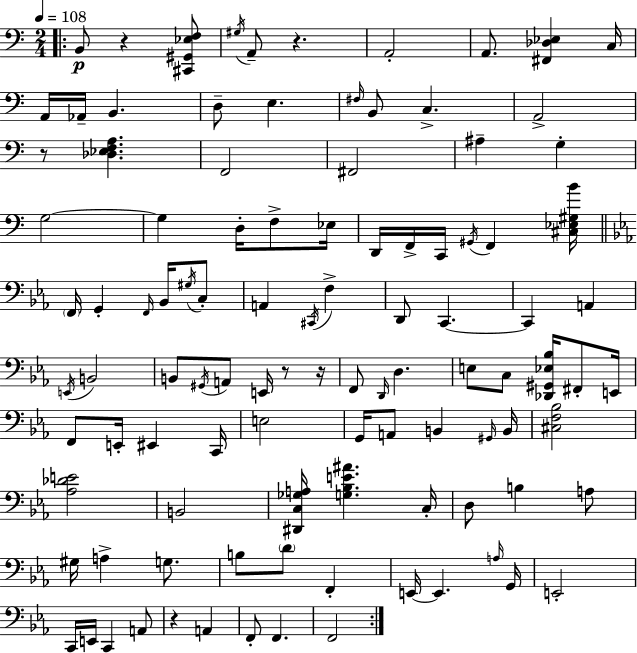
B2/e R/q [C#2,G#2,Eb3,F3]/e {G#3/s} A2/e R/q. A2/h A2/e. [F#2,Db3,Eb3]/q C3/s A2/s Ab2/s B2/q. D3/e E3/q. {F#3/s} B2/e C3/q. A2/h R/e [Db3,Eb3,F3,A3]/q. F2/h F#2/h A#3/q G3/q G3/h G3/q D3/s F3/e Eb3/s D2/s F2/s C2/s {G#2/s} F2/q [C#3,Eb3,G#3,B4]/s F2/s G2/q {F2/s} Bb2/s {G#3/s} C3/e A2/q {C#2/s} F3/q D2/e C2/q. C2/q A2/q {E2/s} B2/h B2/e {G#2/s} A2/e E2/s R/e R/s F2/e {D2/s} D3/q. E3/e C3/e [Db2,G#2,Eb3,Bb3]/s F#2/e E2/s F2/e E2/s E#2/q C2/s E3/h G2/s A2/e B2/q {G#2/s} B2/s [C#3,F3,Bb3]/h [Ab3,Db4,E4]/h B2/h [D#2,C3,Gb3,A3]/s [G3,Bb3,E4,A#4]/q. C3/s D3/e B3/q A3/e G#3/s A3/q G3/e. B3/e D4/e F2/q E2/s E2/q. {A3/s} G2/s E2/h C2/s E2/s C2/q A2/e R/q A2/q F2/e F2/q. F2/h